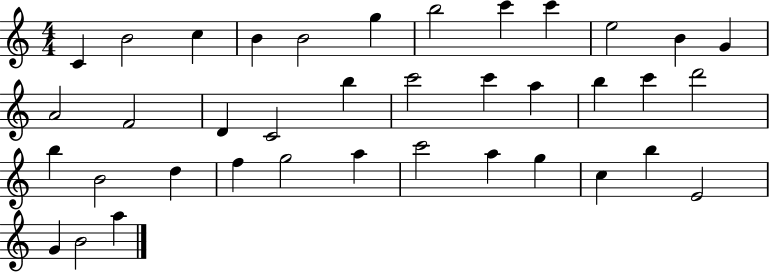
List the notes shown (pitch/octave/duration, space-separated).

C4/q B4/h C5/q B4/q B4/h G5/q B5/h C6/q C6/q E5/h B4/q G4/q A4/h F4/h D4/q C4/h B5/q C6/h C6/q A5/q B5/q C6/q D6/h B5/q B4/h D5/q F5/q G5/h A5/q C6/h A5/q G5/q C5/q B5/q E4/h G4/q B4/h A5/q